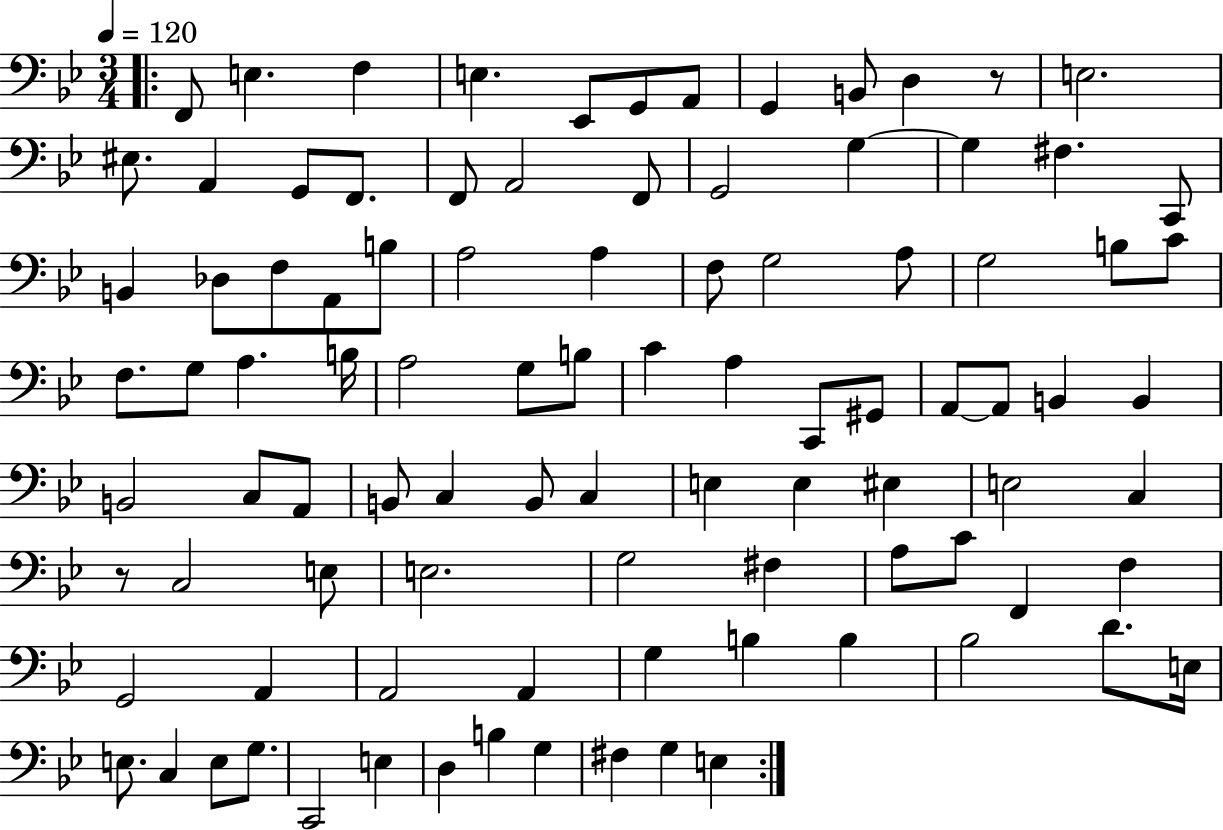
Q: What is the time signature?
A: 3/4